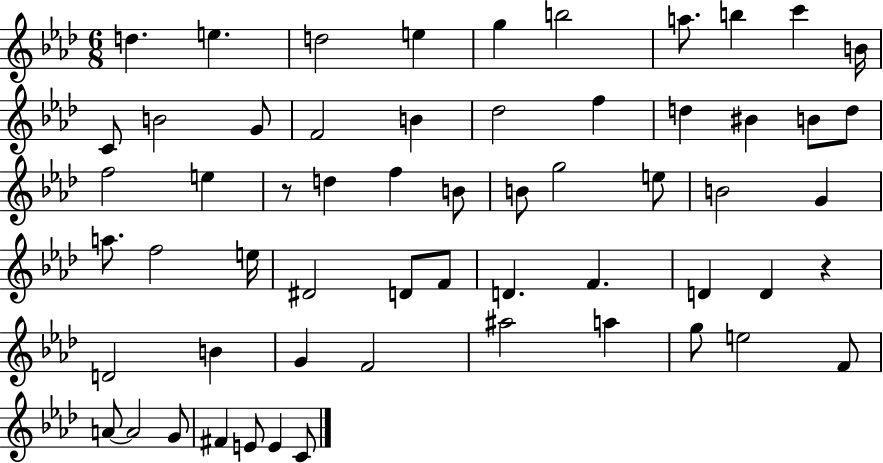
{
  \clef treble
  \numericTimeSignature
  \time 6/8
  \key aes \major
  d''4. e''4. | d''2 e''4 | g''4 b''2 | a''8. b''4 c'''4 b'16 | \break c'8 b'2 g'8 | f'2 b'4 | des''2 f''4 | d''4 bis'4 b'8 d''8 | \break f''2 e''4 | r8 d''4 f''4 b'8 | b'8 g''2 e''8 | b'2 g'4 | \break a''8. f''2 e''16 | dis'2 d'8 f'8 | d'4. f'4. | d'4 d'4 r4 | \break d'2 b'4 | g'4 f'2 | ais''2 a''4 | g''8 e''2 f'8 | \break a'8~ a'2 g'8 | fis'4 e'8 e'4 c'8 | \bar "|."
}